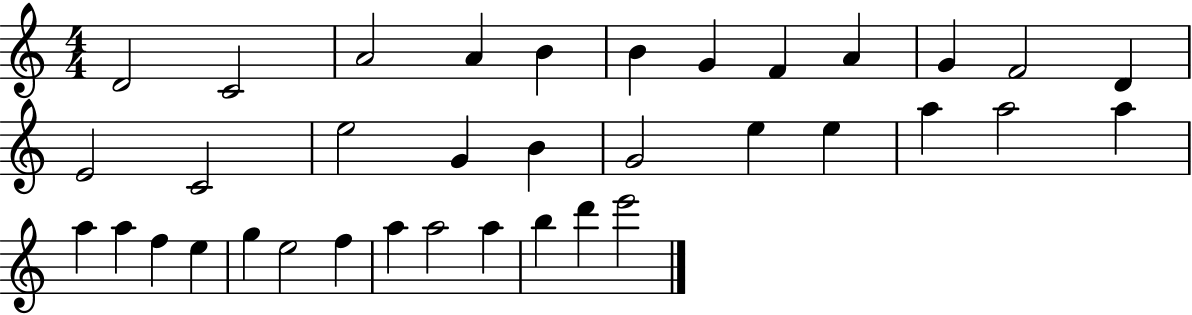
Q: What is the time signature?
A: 4/4